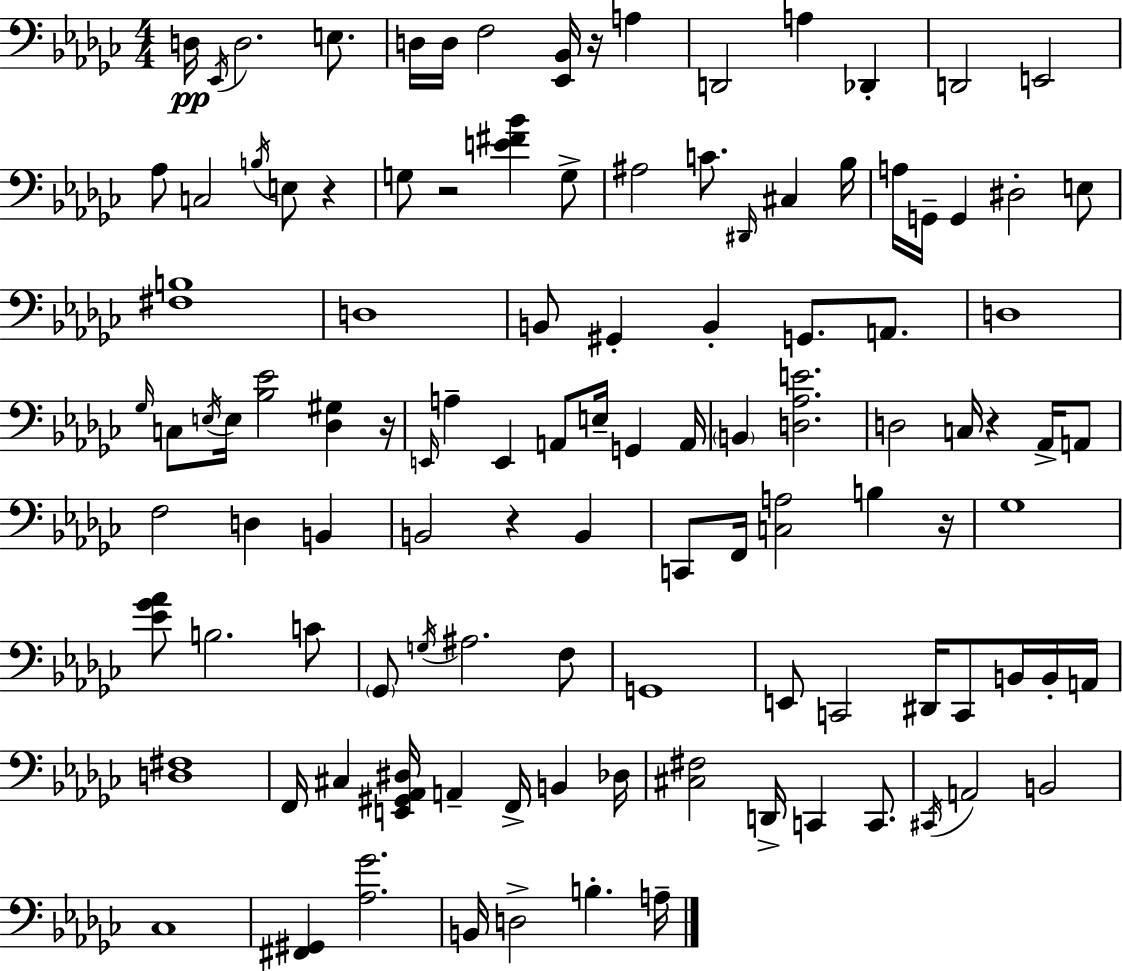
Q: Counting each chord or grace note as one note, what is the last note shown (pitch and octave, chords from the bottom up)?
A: A3